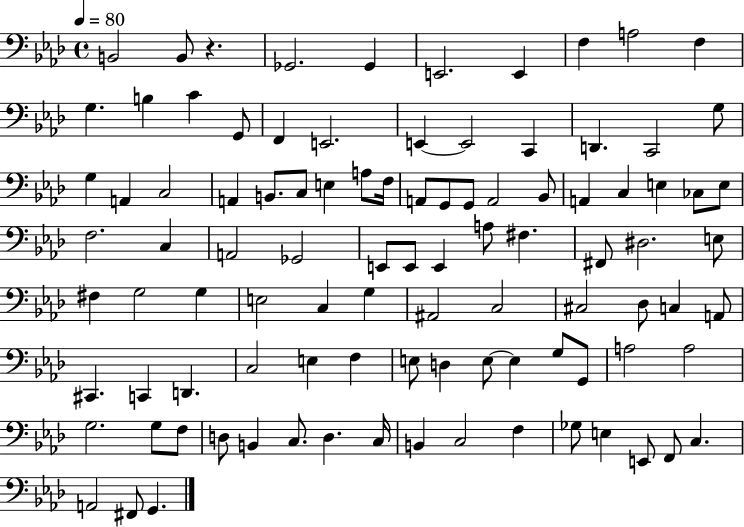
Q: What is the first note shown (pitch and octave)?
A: B2